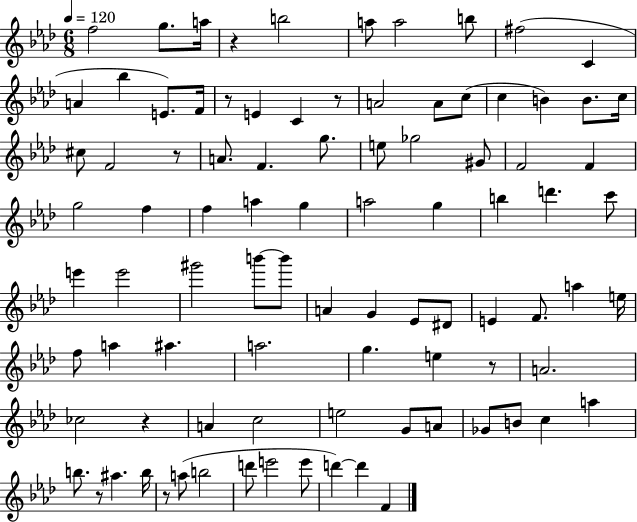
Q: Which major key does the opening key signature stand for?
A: Ab major